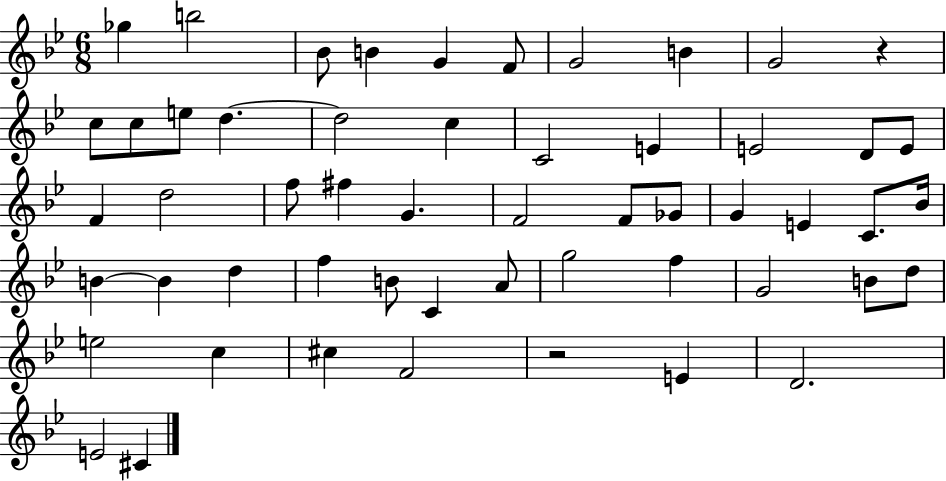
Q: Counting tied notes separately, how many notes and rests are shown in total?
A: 54